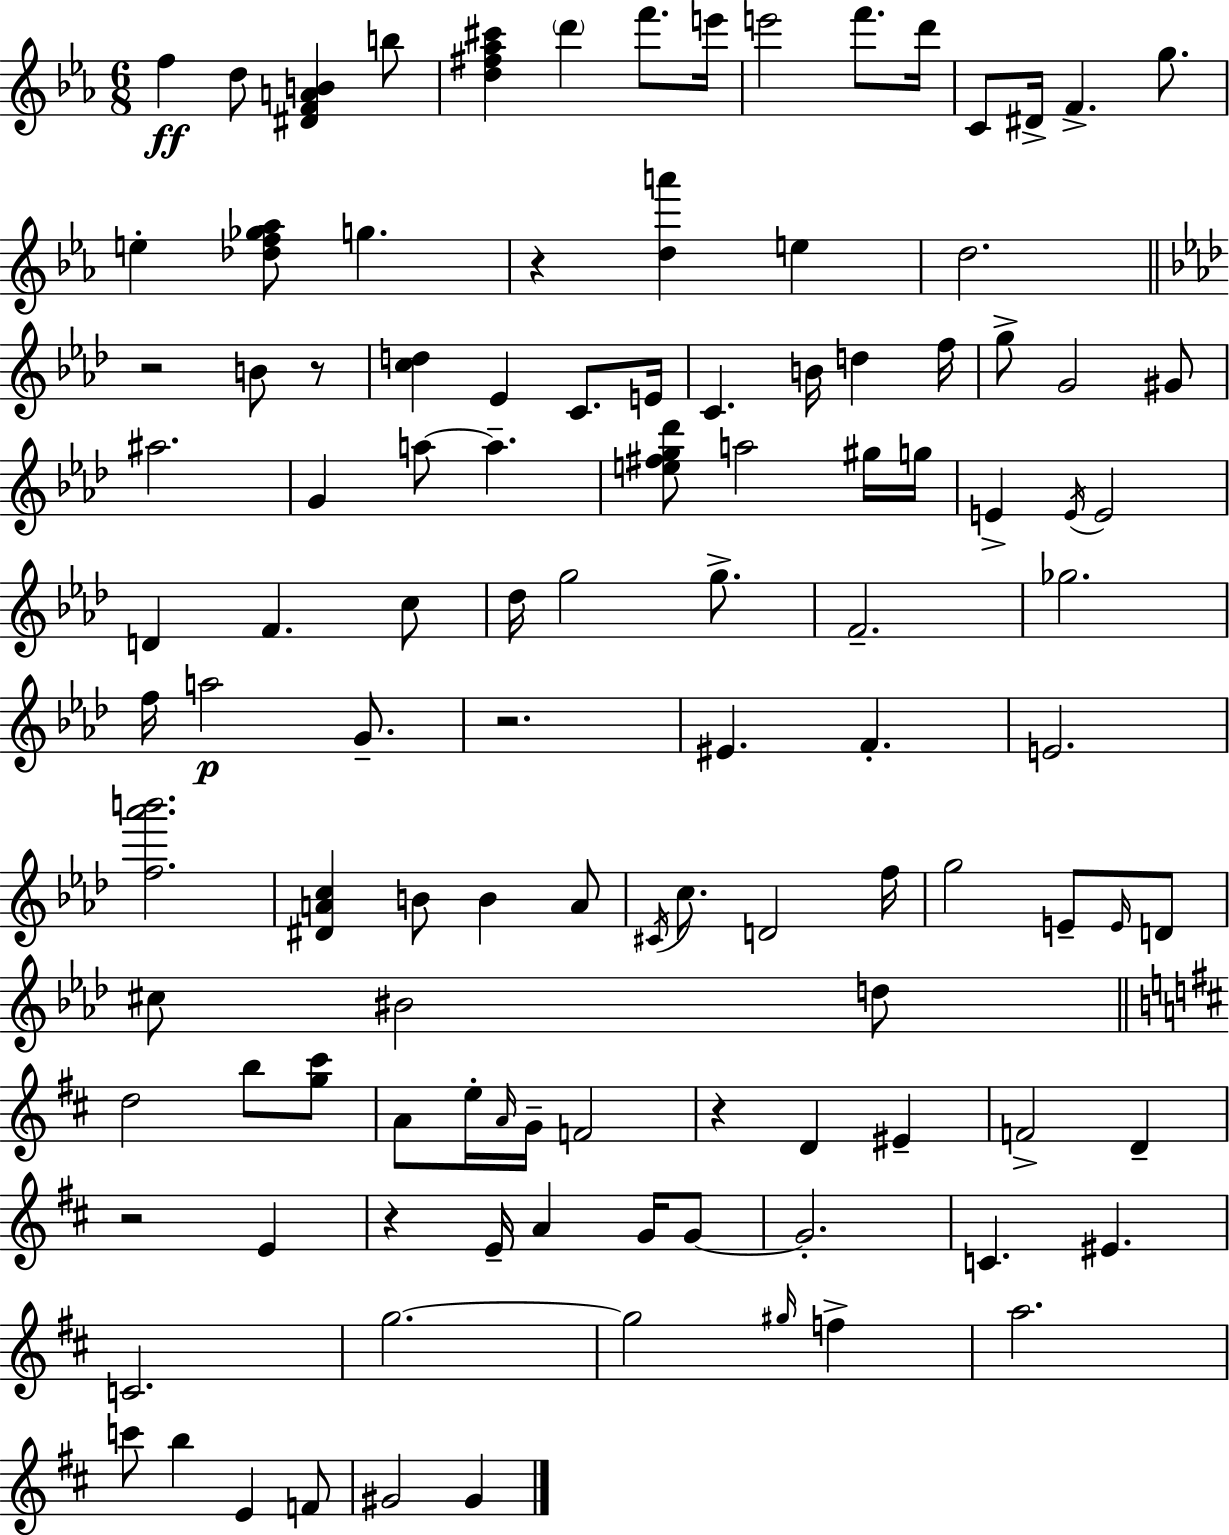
X:1
T:
M:6/8
L:1/8
K:Cm
!ff!f2 d [^DF=A=B]2 =b | [d^fa^c']2 d'2 =f'3/2 =e'/2 | =e'4 f'3/2 d'/2 | C !accent!^D/2 !accent!F3 g3/2 |
.=e2 [_df_ga] =g3 | z2 [d=a']2 =e2 | d6 ||
K:Ab
z4 =B z | [c=d]2 E2 C3/2 =E/2 | C3 =B/2 =d2 f/2 | !accent!g G4 ^G |
^a6 | G2 =a- !tenuto!=a3 | [=e^fgd'] =a4 ^g/2 =g/2 | !accent!=E2 {/=E/2} =E4 |
=D2 F3 c | d/2 g4 !accent!g3/2 | !tenuto!F6 | _g6 |
f/2 !p!=a4 !tenuto!G3/2 | z6 | ^E3 .F3 | =E6 |
[fa'=b']6 | [^D=Ac]2 =B =B2 =A | {/^C/2} =c3/2 =D4 f/2 | g4 !tenuto!=E {=E/2} =D |
^c ^B4 =d ||
K:D
d4 b [gc'] | A .e/2 {A/2} !tenuto!G/2 =F4 | z2 D2 !tenuto!^E2 | !accent!=F4 !tenuto!D2 |
z4 E2 | z2 !tenuto!E/2 A2 G/2 G- | .G6 | =C3 ^E3 |
=C6 | g6- | g4 {^g/2} !accent!=f2 | a6 |
=c' b2 E2 =F | ^G4 ^G2 |]